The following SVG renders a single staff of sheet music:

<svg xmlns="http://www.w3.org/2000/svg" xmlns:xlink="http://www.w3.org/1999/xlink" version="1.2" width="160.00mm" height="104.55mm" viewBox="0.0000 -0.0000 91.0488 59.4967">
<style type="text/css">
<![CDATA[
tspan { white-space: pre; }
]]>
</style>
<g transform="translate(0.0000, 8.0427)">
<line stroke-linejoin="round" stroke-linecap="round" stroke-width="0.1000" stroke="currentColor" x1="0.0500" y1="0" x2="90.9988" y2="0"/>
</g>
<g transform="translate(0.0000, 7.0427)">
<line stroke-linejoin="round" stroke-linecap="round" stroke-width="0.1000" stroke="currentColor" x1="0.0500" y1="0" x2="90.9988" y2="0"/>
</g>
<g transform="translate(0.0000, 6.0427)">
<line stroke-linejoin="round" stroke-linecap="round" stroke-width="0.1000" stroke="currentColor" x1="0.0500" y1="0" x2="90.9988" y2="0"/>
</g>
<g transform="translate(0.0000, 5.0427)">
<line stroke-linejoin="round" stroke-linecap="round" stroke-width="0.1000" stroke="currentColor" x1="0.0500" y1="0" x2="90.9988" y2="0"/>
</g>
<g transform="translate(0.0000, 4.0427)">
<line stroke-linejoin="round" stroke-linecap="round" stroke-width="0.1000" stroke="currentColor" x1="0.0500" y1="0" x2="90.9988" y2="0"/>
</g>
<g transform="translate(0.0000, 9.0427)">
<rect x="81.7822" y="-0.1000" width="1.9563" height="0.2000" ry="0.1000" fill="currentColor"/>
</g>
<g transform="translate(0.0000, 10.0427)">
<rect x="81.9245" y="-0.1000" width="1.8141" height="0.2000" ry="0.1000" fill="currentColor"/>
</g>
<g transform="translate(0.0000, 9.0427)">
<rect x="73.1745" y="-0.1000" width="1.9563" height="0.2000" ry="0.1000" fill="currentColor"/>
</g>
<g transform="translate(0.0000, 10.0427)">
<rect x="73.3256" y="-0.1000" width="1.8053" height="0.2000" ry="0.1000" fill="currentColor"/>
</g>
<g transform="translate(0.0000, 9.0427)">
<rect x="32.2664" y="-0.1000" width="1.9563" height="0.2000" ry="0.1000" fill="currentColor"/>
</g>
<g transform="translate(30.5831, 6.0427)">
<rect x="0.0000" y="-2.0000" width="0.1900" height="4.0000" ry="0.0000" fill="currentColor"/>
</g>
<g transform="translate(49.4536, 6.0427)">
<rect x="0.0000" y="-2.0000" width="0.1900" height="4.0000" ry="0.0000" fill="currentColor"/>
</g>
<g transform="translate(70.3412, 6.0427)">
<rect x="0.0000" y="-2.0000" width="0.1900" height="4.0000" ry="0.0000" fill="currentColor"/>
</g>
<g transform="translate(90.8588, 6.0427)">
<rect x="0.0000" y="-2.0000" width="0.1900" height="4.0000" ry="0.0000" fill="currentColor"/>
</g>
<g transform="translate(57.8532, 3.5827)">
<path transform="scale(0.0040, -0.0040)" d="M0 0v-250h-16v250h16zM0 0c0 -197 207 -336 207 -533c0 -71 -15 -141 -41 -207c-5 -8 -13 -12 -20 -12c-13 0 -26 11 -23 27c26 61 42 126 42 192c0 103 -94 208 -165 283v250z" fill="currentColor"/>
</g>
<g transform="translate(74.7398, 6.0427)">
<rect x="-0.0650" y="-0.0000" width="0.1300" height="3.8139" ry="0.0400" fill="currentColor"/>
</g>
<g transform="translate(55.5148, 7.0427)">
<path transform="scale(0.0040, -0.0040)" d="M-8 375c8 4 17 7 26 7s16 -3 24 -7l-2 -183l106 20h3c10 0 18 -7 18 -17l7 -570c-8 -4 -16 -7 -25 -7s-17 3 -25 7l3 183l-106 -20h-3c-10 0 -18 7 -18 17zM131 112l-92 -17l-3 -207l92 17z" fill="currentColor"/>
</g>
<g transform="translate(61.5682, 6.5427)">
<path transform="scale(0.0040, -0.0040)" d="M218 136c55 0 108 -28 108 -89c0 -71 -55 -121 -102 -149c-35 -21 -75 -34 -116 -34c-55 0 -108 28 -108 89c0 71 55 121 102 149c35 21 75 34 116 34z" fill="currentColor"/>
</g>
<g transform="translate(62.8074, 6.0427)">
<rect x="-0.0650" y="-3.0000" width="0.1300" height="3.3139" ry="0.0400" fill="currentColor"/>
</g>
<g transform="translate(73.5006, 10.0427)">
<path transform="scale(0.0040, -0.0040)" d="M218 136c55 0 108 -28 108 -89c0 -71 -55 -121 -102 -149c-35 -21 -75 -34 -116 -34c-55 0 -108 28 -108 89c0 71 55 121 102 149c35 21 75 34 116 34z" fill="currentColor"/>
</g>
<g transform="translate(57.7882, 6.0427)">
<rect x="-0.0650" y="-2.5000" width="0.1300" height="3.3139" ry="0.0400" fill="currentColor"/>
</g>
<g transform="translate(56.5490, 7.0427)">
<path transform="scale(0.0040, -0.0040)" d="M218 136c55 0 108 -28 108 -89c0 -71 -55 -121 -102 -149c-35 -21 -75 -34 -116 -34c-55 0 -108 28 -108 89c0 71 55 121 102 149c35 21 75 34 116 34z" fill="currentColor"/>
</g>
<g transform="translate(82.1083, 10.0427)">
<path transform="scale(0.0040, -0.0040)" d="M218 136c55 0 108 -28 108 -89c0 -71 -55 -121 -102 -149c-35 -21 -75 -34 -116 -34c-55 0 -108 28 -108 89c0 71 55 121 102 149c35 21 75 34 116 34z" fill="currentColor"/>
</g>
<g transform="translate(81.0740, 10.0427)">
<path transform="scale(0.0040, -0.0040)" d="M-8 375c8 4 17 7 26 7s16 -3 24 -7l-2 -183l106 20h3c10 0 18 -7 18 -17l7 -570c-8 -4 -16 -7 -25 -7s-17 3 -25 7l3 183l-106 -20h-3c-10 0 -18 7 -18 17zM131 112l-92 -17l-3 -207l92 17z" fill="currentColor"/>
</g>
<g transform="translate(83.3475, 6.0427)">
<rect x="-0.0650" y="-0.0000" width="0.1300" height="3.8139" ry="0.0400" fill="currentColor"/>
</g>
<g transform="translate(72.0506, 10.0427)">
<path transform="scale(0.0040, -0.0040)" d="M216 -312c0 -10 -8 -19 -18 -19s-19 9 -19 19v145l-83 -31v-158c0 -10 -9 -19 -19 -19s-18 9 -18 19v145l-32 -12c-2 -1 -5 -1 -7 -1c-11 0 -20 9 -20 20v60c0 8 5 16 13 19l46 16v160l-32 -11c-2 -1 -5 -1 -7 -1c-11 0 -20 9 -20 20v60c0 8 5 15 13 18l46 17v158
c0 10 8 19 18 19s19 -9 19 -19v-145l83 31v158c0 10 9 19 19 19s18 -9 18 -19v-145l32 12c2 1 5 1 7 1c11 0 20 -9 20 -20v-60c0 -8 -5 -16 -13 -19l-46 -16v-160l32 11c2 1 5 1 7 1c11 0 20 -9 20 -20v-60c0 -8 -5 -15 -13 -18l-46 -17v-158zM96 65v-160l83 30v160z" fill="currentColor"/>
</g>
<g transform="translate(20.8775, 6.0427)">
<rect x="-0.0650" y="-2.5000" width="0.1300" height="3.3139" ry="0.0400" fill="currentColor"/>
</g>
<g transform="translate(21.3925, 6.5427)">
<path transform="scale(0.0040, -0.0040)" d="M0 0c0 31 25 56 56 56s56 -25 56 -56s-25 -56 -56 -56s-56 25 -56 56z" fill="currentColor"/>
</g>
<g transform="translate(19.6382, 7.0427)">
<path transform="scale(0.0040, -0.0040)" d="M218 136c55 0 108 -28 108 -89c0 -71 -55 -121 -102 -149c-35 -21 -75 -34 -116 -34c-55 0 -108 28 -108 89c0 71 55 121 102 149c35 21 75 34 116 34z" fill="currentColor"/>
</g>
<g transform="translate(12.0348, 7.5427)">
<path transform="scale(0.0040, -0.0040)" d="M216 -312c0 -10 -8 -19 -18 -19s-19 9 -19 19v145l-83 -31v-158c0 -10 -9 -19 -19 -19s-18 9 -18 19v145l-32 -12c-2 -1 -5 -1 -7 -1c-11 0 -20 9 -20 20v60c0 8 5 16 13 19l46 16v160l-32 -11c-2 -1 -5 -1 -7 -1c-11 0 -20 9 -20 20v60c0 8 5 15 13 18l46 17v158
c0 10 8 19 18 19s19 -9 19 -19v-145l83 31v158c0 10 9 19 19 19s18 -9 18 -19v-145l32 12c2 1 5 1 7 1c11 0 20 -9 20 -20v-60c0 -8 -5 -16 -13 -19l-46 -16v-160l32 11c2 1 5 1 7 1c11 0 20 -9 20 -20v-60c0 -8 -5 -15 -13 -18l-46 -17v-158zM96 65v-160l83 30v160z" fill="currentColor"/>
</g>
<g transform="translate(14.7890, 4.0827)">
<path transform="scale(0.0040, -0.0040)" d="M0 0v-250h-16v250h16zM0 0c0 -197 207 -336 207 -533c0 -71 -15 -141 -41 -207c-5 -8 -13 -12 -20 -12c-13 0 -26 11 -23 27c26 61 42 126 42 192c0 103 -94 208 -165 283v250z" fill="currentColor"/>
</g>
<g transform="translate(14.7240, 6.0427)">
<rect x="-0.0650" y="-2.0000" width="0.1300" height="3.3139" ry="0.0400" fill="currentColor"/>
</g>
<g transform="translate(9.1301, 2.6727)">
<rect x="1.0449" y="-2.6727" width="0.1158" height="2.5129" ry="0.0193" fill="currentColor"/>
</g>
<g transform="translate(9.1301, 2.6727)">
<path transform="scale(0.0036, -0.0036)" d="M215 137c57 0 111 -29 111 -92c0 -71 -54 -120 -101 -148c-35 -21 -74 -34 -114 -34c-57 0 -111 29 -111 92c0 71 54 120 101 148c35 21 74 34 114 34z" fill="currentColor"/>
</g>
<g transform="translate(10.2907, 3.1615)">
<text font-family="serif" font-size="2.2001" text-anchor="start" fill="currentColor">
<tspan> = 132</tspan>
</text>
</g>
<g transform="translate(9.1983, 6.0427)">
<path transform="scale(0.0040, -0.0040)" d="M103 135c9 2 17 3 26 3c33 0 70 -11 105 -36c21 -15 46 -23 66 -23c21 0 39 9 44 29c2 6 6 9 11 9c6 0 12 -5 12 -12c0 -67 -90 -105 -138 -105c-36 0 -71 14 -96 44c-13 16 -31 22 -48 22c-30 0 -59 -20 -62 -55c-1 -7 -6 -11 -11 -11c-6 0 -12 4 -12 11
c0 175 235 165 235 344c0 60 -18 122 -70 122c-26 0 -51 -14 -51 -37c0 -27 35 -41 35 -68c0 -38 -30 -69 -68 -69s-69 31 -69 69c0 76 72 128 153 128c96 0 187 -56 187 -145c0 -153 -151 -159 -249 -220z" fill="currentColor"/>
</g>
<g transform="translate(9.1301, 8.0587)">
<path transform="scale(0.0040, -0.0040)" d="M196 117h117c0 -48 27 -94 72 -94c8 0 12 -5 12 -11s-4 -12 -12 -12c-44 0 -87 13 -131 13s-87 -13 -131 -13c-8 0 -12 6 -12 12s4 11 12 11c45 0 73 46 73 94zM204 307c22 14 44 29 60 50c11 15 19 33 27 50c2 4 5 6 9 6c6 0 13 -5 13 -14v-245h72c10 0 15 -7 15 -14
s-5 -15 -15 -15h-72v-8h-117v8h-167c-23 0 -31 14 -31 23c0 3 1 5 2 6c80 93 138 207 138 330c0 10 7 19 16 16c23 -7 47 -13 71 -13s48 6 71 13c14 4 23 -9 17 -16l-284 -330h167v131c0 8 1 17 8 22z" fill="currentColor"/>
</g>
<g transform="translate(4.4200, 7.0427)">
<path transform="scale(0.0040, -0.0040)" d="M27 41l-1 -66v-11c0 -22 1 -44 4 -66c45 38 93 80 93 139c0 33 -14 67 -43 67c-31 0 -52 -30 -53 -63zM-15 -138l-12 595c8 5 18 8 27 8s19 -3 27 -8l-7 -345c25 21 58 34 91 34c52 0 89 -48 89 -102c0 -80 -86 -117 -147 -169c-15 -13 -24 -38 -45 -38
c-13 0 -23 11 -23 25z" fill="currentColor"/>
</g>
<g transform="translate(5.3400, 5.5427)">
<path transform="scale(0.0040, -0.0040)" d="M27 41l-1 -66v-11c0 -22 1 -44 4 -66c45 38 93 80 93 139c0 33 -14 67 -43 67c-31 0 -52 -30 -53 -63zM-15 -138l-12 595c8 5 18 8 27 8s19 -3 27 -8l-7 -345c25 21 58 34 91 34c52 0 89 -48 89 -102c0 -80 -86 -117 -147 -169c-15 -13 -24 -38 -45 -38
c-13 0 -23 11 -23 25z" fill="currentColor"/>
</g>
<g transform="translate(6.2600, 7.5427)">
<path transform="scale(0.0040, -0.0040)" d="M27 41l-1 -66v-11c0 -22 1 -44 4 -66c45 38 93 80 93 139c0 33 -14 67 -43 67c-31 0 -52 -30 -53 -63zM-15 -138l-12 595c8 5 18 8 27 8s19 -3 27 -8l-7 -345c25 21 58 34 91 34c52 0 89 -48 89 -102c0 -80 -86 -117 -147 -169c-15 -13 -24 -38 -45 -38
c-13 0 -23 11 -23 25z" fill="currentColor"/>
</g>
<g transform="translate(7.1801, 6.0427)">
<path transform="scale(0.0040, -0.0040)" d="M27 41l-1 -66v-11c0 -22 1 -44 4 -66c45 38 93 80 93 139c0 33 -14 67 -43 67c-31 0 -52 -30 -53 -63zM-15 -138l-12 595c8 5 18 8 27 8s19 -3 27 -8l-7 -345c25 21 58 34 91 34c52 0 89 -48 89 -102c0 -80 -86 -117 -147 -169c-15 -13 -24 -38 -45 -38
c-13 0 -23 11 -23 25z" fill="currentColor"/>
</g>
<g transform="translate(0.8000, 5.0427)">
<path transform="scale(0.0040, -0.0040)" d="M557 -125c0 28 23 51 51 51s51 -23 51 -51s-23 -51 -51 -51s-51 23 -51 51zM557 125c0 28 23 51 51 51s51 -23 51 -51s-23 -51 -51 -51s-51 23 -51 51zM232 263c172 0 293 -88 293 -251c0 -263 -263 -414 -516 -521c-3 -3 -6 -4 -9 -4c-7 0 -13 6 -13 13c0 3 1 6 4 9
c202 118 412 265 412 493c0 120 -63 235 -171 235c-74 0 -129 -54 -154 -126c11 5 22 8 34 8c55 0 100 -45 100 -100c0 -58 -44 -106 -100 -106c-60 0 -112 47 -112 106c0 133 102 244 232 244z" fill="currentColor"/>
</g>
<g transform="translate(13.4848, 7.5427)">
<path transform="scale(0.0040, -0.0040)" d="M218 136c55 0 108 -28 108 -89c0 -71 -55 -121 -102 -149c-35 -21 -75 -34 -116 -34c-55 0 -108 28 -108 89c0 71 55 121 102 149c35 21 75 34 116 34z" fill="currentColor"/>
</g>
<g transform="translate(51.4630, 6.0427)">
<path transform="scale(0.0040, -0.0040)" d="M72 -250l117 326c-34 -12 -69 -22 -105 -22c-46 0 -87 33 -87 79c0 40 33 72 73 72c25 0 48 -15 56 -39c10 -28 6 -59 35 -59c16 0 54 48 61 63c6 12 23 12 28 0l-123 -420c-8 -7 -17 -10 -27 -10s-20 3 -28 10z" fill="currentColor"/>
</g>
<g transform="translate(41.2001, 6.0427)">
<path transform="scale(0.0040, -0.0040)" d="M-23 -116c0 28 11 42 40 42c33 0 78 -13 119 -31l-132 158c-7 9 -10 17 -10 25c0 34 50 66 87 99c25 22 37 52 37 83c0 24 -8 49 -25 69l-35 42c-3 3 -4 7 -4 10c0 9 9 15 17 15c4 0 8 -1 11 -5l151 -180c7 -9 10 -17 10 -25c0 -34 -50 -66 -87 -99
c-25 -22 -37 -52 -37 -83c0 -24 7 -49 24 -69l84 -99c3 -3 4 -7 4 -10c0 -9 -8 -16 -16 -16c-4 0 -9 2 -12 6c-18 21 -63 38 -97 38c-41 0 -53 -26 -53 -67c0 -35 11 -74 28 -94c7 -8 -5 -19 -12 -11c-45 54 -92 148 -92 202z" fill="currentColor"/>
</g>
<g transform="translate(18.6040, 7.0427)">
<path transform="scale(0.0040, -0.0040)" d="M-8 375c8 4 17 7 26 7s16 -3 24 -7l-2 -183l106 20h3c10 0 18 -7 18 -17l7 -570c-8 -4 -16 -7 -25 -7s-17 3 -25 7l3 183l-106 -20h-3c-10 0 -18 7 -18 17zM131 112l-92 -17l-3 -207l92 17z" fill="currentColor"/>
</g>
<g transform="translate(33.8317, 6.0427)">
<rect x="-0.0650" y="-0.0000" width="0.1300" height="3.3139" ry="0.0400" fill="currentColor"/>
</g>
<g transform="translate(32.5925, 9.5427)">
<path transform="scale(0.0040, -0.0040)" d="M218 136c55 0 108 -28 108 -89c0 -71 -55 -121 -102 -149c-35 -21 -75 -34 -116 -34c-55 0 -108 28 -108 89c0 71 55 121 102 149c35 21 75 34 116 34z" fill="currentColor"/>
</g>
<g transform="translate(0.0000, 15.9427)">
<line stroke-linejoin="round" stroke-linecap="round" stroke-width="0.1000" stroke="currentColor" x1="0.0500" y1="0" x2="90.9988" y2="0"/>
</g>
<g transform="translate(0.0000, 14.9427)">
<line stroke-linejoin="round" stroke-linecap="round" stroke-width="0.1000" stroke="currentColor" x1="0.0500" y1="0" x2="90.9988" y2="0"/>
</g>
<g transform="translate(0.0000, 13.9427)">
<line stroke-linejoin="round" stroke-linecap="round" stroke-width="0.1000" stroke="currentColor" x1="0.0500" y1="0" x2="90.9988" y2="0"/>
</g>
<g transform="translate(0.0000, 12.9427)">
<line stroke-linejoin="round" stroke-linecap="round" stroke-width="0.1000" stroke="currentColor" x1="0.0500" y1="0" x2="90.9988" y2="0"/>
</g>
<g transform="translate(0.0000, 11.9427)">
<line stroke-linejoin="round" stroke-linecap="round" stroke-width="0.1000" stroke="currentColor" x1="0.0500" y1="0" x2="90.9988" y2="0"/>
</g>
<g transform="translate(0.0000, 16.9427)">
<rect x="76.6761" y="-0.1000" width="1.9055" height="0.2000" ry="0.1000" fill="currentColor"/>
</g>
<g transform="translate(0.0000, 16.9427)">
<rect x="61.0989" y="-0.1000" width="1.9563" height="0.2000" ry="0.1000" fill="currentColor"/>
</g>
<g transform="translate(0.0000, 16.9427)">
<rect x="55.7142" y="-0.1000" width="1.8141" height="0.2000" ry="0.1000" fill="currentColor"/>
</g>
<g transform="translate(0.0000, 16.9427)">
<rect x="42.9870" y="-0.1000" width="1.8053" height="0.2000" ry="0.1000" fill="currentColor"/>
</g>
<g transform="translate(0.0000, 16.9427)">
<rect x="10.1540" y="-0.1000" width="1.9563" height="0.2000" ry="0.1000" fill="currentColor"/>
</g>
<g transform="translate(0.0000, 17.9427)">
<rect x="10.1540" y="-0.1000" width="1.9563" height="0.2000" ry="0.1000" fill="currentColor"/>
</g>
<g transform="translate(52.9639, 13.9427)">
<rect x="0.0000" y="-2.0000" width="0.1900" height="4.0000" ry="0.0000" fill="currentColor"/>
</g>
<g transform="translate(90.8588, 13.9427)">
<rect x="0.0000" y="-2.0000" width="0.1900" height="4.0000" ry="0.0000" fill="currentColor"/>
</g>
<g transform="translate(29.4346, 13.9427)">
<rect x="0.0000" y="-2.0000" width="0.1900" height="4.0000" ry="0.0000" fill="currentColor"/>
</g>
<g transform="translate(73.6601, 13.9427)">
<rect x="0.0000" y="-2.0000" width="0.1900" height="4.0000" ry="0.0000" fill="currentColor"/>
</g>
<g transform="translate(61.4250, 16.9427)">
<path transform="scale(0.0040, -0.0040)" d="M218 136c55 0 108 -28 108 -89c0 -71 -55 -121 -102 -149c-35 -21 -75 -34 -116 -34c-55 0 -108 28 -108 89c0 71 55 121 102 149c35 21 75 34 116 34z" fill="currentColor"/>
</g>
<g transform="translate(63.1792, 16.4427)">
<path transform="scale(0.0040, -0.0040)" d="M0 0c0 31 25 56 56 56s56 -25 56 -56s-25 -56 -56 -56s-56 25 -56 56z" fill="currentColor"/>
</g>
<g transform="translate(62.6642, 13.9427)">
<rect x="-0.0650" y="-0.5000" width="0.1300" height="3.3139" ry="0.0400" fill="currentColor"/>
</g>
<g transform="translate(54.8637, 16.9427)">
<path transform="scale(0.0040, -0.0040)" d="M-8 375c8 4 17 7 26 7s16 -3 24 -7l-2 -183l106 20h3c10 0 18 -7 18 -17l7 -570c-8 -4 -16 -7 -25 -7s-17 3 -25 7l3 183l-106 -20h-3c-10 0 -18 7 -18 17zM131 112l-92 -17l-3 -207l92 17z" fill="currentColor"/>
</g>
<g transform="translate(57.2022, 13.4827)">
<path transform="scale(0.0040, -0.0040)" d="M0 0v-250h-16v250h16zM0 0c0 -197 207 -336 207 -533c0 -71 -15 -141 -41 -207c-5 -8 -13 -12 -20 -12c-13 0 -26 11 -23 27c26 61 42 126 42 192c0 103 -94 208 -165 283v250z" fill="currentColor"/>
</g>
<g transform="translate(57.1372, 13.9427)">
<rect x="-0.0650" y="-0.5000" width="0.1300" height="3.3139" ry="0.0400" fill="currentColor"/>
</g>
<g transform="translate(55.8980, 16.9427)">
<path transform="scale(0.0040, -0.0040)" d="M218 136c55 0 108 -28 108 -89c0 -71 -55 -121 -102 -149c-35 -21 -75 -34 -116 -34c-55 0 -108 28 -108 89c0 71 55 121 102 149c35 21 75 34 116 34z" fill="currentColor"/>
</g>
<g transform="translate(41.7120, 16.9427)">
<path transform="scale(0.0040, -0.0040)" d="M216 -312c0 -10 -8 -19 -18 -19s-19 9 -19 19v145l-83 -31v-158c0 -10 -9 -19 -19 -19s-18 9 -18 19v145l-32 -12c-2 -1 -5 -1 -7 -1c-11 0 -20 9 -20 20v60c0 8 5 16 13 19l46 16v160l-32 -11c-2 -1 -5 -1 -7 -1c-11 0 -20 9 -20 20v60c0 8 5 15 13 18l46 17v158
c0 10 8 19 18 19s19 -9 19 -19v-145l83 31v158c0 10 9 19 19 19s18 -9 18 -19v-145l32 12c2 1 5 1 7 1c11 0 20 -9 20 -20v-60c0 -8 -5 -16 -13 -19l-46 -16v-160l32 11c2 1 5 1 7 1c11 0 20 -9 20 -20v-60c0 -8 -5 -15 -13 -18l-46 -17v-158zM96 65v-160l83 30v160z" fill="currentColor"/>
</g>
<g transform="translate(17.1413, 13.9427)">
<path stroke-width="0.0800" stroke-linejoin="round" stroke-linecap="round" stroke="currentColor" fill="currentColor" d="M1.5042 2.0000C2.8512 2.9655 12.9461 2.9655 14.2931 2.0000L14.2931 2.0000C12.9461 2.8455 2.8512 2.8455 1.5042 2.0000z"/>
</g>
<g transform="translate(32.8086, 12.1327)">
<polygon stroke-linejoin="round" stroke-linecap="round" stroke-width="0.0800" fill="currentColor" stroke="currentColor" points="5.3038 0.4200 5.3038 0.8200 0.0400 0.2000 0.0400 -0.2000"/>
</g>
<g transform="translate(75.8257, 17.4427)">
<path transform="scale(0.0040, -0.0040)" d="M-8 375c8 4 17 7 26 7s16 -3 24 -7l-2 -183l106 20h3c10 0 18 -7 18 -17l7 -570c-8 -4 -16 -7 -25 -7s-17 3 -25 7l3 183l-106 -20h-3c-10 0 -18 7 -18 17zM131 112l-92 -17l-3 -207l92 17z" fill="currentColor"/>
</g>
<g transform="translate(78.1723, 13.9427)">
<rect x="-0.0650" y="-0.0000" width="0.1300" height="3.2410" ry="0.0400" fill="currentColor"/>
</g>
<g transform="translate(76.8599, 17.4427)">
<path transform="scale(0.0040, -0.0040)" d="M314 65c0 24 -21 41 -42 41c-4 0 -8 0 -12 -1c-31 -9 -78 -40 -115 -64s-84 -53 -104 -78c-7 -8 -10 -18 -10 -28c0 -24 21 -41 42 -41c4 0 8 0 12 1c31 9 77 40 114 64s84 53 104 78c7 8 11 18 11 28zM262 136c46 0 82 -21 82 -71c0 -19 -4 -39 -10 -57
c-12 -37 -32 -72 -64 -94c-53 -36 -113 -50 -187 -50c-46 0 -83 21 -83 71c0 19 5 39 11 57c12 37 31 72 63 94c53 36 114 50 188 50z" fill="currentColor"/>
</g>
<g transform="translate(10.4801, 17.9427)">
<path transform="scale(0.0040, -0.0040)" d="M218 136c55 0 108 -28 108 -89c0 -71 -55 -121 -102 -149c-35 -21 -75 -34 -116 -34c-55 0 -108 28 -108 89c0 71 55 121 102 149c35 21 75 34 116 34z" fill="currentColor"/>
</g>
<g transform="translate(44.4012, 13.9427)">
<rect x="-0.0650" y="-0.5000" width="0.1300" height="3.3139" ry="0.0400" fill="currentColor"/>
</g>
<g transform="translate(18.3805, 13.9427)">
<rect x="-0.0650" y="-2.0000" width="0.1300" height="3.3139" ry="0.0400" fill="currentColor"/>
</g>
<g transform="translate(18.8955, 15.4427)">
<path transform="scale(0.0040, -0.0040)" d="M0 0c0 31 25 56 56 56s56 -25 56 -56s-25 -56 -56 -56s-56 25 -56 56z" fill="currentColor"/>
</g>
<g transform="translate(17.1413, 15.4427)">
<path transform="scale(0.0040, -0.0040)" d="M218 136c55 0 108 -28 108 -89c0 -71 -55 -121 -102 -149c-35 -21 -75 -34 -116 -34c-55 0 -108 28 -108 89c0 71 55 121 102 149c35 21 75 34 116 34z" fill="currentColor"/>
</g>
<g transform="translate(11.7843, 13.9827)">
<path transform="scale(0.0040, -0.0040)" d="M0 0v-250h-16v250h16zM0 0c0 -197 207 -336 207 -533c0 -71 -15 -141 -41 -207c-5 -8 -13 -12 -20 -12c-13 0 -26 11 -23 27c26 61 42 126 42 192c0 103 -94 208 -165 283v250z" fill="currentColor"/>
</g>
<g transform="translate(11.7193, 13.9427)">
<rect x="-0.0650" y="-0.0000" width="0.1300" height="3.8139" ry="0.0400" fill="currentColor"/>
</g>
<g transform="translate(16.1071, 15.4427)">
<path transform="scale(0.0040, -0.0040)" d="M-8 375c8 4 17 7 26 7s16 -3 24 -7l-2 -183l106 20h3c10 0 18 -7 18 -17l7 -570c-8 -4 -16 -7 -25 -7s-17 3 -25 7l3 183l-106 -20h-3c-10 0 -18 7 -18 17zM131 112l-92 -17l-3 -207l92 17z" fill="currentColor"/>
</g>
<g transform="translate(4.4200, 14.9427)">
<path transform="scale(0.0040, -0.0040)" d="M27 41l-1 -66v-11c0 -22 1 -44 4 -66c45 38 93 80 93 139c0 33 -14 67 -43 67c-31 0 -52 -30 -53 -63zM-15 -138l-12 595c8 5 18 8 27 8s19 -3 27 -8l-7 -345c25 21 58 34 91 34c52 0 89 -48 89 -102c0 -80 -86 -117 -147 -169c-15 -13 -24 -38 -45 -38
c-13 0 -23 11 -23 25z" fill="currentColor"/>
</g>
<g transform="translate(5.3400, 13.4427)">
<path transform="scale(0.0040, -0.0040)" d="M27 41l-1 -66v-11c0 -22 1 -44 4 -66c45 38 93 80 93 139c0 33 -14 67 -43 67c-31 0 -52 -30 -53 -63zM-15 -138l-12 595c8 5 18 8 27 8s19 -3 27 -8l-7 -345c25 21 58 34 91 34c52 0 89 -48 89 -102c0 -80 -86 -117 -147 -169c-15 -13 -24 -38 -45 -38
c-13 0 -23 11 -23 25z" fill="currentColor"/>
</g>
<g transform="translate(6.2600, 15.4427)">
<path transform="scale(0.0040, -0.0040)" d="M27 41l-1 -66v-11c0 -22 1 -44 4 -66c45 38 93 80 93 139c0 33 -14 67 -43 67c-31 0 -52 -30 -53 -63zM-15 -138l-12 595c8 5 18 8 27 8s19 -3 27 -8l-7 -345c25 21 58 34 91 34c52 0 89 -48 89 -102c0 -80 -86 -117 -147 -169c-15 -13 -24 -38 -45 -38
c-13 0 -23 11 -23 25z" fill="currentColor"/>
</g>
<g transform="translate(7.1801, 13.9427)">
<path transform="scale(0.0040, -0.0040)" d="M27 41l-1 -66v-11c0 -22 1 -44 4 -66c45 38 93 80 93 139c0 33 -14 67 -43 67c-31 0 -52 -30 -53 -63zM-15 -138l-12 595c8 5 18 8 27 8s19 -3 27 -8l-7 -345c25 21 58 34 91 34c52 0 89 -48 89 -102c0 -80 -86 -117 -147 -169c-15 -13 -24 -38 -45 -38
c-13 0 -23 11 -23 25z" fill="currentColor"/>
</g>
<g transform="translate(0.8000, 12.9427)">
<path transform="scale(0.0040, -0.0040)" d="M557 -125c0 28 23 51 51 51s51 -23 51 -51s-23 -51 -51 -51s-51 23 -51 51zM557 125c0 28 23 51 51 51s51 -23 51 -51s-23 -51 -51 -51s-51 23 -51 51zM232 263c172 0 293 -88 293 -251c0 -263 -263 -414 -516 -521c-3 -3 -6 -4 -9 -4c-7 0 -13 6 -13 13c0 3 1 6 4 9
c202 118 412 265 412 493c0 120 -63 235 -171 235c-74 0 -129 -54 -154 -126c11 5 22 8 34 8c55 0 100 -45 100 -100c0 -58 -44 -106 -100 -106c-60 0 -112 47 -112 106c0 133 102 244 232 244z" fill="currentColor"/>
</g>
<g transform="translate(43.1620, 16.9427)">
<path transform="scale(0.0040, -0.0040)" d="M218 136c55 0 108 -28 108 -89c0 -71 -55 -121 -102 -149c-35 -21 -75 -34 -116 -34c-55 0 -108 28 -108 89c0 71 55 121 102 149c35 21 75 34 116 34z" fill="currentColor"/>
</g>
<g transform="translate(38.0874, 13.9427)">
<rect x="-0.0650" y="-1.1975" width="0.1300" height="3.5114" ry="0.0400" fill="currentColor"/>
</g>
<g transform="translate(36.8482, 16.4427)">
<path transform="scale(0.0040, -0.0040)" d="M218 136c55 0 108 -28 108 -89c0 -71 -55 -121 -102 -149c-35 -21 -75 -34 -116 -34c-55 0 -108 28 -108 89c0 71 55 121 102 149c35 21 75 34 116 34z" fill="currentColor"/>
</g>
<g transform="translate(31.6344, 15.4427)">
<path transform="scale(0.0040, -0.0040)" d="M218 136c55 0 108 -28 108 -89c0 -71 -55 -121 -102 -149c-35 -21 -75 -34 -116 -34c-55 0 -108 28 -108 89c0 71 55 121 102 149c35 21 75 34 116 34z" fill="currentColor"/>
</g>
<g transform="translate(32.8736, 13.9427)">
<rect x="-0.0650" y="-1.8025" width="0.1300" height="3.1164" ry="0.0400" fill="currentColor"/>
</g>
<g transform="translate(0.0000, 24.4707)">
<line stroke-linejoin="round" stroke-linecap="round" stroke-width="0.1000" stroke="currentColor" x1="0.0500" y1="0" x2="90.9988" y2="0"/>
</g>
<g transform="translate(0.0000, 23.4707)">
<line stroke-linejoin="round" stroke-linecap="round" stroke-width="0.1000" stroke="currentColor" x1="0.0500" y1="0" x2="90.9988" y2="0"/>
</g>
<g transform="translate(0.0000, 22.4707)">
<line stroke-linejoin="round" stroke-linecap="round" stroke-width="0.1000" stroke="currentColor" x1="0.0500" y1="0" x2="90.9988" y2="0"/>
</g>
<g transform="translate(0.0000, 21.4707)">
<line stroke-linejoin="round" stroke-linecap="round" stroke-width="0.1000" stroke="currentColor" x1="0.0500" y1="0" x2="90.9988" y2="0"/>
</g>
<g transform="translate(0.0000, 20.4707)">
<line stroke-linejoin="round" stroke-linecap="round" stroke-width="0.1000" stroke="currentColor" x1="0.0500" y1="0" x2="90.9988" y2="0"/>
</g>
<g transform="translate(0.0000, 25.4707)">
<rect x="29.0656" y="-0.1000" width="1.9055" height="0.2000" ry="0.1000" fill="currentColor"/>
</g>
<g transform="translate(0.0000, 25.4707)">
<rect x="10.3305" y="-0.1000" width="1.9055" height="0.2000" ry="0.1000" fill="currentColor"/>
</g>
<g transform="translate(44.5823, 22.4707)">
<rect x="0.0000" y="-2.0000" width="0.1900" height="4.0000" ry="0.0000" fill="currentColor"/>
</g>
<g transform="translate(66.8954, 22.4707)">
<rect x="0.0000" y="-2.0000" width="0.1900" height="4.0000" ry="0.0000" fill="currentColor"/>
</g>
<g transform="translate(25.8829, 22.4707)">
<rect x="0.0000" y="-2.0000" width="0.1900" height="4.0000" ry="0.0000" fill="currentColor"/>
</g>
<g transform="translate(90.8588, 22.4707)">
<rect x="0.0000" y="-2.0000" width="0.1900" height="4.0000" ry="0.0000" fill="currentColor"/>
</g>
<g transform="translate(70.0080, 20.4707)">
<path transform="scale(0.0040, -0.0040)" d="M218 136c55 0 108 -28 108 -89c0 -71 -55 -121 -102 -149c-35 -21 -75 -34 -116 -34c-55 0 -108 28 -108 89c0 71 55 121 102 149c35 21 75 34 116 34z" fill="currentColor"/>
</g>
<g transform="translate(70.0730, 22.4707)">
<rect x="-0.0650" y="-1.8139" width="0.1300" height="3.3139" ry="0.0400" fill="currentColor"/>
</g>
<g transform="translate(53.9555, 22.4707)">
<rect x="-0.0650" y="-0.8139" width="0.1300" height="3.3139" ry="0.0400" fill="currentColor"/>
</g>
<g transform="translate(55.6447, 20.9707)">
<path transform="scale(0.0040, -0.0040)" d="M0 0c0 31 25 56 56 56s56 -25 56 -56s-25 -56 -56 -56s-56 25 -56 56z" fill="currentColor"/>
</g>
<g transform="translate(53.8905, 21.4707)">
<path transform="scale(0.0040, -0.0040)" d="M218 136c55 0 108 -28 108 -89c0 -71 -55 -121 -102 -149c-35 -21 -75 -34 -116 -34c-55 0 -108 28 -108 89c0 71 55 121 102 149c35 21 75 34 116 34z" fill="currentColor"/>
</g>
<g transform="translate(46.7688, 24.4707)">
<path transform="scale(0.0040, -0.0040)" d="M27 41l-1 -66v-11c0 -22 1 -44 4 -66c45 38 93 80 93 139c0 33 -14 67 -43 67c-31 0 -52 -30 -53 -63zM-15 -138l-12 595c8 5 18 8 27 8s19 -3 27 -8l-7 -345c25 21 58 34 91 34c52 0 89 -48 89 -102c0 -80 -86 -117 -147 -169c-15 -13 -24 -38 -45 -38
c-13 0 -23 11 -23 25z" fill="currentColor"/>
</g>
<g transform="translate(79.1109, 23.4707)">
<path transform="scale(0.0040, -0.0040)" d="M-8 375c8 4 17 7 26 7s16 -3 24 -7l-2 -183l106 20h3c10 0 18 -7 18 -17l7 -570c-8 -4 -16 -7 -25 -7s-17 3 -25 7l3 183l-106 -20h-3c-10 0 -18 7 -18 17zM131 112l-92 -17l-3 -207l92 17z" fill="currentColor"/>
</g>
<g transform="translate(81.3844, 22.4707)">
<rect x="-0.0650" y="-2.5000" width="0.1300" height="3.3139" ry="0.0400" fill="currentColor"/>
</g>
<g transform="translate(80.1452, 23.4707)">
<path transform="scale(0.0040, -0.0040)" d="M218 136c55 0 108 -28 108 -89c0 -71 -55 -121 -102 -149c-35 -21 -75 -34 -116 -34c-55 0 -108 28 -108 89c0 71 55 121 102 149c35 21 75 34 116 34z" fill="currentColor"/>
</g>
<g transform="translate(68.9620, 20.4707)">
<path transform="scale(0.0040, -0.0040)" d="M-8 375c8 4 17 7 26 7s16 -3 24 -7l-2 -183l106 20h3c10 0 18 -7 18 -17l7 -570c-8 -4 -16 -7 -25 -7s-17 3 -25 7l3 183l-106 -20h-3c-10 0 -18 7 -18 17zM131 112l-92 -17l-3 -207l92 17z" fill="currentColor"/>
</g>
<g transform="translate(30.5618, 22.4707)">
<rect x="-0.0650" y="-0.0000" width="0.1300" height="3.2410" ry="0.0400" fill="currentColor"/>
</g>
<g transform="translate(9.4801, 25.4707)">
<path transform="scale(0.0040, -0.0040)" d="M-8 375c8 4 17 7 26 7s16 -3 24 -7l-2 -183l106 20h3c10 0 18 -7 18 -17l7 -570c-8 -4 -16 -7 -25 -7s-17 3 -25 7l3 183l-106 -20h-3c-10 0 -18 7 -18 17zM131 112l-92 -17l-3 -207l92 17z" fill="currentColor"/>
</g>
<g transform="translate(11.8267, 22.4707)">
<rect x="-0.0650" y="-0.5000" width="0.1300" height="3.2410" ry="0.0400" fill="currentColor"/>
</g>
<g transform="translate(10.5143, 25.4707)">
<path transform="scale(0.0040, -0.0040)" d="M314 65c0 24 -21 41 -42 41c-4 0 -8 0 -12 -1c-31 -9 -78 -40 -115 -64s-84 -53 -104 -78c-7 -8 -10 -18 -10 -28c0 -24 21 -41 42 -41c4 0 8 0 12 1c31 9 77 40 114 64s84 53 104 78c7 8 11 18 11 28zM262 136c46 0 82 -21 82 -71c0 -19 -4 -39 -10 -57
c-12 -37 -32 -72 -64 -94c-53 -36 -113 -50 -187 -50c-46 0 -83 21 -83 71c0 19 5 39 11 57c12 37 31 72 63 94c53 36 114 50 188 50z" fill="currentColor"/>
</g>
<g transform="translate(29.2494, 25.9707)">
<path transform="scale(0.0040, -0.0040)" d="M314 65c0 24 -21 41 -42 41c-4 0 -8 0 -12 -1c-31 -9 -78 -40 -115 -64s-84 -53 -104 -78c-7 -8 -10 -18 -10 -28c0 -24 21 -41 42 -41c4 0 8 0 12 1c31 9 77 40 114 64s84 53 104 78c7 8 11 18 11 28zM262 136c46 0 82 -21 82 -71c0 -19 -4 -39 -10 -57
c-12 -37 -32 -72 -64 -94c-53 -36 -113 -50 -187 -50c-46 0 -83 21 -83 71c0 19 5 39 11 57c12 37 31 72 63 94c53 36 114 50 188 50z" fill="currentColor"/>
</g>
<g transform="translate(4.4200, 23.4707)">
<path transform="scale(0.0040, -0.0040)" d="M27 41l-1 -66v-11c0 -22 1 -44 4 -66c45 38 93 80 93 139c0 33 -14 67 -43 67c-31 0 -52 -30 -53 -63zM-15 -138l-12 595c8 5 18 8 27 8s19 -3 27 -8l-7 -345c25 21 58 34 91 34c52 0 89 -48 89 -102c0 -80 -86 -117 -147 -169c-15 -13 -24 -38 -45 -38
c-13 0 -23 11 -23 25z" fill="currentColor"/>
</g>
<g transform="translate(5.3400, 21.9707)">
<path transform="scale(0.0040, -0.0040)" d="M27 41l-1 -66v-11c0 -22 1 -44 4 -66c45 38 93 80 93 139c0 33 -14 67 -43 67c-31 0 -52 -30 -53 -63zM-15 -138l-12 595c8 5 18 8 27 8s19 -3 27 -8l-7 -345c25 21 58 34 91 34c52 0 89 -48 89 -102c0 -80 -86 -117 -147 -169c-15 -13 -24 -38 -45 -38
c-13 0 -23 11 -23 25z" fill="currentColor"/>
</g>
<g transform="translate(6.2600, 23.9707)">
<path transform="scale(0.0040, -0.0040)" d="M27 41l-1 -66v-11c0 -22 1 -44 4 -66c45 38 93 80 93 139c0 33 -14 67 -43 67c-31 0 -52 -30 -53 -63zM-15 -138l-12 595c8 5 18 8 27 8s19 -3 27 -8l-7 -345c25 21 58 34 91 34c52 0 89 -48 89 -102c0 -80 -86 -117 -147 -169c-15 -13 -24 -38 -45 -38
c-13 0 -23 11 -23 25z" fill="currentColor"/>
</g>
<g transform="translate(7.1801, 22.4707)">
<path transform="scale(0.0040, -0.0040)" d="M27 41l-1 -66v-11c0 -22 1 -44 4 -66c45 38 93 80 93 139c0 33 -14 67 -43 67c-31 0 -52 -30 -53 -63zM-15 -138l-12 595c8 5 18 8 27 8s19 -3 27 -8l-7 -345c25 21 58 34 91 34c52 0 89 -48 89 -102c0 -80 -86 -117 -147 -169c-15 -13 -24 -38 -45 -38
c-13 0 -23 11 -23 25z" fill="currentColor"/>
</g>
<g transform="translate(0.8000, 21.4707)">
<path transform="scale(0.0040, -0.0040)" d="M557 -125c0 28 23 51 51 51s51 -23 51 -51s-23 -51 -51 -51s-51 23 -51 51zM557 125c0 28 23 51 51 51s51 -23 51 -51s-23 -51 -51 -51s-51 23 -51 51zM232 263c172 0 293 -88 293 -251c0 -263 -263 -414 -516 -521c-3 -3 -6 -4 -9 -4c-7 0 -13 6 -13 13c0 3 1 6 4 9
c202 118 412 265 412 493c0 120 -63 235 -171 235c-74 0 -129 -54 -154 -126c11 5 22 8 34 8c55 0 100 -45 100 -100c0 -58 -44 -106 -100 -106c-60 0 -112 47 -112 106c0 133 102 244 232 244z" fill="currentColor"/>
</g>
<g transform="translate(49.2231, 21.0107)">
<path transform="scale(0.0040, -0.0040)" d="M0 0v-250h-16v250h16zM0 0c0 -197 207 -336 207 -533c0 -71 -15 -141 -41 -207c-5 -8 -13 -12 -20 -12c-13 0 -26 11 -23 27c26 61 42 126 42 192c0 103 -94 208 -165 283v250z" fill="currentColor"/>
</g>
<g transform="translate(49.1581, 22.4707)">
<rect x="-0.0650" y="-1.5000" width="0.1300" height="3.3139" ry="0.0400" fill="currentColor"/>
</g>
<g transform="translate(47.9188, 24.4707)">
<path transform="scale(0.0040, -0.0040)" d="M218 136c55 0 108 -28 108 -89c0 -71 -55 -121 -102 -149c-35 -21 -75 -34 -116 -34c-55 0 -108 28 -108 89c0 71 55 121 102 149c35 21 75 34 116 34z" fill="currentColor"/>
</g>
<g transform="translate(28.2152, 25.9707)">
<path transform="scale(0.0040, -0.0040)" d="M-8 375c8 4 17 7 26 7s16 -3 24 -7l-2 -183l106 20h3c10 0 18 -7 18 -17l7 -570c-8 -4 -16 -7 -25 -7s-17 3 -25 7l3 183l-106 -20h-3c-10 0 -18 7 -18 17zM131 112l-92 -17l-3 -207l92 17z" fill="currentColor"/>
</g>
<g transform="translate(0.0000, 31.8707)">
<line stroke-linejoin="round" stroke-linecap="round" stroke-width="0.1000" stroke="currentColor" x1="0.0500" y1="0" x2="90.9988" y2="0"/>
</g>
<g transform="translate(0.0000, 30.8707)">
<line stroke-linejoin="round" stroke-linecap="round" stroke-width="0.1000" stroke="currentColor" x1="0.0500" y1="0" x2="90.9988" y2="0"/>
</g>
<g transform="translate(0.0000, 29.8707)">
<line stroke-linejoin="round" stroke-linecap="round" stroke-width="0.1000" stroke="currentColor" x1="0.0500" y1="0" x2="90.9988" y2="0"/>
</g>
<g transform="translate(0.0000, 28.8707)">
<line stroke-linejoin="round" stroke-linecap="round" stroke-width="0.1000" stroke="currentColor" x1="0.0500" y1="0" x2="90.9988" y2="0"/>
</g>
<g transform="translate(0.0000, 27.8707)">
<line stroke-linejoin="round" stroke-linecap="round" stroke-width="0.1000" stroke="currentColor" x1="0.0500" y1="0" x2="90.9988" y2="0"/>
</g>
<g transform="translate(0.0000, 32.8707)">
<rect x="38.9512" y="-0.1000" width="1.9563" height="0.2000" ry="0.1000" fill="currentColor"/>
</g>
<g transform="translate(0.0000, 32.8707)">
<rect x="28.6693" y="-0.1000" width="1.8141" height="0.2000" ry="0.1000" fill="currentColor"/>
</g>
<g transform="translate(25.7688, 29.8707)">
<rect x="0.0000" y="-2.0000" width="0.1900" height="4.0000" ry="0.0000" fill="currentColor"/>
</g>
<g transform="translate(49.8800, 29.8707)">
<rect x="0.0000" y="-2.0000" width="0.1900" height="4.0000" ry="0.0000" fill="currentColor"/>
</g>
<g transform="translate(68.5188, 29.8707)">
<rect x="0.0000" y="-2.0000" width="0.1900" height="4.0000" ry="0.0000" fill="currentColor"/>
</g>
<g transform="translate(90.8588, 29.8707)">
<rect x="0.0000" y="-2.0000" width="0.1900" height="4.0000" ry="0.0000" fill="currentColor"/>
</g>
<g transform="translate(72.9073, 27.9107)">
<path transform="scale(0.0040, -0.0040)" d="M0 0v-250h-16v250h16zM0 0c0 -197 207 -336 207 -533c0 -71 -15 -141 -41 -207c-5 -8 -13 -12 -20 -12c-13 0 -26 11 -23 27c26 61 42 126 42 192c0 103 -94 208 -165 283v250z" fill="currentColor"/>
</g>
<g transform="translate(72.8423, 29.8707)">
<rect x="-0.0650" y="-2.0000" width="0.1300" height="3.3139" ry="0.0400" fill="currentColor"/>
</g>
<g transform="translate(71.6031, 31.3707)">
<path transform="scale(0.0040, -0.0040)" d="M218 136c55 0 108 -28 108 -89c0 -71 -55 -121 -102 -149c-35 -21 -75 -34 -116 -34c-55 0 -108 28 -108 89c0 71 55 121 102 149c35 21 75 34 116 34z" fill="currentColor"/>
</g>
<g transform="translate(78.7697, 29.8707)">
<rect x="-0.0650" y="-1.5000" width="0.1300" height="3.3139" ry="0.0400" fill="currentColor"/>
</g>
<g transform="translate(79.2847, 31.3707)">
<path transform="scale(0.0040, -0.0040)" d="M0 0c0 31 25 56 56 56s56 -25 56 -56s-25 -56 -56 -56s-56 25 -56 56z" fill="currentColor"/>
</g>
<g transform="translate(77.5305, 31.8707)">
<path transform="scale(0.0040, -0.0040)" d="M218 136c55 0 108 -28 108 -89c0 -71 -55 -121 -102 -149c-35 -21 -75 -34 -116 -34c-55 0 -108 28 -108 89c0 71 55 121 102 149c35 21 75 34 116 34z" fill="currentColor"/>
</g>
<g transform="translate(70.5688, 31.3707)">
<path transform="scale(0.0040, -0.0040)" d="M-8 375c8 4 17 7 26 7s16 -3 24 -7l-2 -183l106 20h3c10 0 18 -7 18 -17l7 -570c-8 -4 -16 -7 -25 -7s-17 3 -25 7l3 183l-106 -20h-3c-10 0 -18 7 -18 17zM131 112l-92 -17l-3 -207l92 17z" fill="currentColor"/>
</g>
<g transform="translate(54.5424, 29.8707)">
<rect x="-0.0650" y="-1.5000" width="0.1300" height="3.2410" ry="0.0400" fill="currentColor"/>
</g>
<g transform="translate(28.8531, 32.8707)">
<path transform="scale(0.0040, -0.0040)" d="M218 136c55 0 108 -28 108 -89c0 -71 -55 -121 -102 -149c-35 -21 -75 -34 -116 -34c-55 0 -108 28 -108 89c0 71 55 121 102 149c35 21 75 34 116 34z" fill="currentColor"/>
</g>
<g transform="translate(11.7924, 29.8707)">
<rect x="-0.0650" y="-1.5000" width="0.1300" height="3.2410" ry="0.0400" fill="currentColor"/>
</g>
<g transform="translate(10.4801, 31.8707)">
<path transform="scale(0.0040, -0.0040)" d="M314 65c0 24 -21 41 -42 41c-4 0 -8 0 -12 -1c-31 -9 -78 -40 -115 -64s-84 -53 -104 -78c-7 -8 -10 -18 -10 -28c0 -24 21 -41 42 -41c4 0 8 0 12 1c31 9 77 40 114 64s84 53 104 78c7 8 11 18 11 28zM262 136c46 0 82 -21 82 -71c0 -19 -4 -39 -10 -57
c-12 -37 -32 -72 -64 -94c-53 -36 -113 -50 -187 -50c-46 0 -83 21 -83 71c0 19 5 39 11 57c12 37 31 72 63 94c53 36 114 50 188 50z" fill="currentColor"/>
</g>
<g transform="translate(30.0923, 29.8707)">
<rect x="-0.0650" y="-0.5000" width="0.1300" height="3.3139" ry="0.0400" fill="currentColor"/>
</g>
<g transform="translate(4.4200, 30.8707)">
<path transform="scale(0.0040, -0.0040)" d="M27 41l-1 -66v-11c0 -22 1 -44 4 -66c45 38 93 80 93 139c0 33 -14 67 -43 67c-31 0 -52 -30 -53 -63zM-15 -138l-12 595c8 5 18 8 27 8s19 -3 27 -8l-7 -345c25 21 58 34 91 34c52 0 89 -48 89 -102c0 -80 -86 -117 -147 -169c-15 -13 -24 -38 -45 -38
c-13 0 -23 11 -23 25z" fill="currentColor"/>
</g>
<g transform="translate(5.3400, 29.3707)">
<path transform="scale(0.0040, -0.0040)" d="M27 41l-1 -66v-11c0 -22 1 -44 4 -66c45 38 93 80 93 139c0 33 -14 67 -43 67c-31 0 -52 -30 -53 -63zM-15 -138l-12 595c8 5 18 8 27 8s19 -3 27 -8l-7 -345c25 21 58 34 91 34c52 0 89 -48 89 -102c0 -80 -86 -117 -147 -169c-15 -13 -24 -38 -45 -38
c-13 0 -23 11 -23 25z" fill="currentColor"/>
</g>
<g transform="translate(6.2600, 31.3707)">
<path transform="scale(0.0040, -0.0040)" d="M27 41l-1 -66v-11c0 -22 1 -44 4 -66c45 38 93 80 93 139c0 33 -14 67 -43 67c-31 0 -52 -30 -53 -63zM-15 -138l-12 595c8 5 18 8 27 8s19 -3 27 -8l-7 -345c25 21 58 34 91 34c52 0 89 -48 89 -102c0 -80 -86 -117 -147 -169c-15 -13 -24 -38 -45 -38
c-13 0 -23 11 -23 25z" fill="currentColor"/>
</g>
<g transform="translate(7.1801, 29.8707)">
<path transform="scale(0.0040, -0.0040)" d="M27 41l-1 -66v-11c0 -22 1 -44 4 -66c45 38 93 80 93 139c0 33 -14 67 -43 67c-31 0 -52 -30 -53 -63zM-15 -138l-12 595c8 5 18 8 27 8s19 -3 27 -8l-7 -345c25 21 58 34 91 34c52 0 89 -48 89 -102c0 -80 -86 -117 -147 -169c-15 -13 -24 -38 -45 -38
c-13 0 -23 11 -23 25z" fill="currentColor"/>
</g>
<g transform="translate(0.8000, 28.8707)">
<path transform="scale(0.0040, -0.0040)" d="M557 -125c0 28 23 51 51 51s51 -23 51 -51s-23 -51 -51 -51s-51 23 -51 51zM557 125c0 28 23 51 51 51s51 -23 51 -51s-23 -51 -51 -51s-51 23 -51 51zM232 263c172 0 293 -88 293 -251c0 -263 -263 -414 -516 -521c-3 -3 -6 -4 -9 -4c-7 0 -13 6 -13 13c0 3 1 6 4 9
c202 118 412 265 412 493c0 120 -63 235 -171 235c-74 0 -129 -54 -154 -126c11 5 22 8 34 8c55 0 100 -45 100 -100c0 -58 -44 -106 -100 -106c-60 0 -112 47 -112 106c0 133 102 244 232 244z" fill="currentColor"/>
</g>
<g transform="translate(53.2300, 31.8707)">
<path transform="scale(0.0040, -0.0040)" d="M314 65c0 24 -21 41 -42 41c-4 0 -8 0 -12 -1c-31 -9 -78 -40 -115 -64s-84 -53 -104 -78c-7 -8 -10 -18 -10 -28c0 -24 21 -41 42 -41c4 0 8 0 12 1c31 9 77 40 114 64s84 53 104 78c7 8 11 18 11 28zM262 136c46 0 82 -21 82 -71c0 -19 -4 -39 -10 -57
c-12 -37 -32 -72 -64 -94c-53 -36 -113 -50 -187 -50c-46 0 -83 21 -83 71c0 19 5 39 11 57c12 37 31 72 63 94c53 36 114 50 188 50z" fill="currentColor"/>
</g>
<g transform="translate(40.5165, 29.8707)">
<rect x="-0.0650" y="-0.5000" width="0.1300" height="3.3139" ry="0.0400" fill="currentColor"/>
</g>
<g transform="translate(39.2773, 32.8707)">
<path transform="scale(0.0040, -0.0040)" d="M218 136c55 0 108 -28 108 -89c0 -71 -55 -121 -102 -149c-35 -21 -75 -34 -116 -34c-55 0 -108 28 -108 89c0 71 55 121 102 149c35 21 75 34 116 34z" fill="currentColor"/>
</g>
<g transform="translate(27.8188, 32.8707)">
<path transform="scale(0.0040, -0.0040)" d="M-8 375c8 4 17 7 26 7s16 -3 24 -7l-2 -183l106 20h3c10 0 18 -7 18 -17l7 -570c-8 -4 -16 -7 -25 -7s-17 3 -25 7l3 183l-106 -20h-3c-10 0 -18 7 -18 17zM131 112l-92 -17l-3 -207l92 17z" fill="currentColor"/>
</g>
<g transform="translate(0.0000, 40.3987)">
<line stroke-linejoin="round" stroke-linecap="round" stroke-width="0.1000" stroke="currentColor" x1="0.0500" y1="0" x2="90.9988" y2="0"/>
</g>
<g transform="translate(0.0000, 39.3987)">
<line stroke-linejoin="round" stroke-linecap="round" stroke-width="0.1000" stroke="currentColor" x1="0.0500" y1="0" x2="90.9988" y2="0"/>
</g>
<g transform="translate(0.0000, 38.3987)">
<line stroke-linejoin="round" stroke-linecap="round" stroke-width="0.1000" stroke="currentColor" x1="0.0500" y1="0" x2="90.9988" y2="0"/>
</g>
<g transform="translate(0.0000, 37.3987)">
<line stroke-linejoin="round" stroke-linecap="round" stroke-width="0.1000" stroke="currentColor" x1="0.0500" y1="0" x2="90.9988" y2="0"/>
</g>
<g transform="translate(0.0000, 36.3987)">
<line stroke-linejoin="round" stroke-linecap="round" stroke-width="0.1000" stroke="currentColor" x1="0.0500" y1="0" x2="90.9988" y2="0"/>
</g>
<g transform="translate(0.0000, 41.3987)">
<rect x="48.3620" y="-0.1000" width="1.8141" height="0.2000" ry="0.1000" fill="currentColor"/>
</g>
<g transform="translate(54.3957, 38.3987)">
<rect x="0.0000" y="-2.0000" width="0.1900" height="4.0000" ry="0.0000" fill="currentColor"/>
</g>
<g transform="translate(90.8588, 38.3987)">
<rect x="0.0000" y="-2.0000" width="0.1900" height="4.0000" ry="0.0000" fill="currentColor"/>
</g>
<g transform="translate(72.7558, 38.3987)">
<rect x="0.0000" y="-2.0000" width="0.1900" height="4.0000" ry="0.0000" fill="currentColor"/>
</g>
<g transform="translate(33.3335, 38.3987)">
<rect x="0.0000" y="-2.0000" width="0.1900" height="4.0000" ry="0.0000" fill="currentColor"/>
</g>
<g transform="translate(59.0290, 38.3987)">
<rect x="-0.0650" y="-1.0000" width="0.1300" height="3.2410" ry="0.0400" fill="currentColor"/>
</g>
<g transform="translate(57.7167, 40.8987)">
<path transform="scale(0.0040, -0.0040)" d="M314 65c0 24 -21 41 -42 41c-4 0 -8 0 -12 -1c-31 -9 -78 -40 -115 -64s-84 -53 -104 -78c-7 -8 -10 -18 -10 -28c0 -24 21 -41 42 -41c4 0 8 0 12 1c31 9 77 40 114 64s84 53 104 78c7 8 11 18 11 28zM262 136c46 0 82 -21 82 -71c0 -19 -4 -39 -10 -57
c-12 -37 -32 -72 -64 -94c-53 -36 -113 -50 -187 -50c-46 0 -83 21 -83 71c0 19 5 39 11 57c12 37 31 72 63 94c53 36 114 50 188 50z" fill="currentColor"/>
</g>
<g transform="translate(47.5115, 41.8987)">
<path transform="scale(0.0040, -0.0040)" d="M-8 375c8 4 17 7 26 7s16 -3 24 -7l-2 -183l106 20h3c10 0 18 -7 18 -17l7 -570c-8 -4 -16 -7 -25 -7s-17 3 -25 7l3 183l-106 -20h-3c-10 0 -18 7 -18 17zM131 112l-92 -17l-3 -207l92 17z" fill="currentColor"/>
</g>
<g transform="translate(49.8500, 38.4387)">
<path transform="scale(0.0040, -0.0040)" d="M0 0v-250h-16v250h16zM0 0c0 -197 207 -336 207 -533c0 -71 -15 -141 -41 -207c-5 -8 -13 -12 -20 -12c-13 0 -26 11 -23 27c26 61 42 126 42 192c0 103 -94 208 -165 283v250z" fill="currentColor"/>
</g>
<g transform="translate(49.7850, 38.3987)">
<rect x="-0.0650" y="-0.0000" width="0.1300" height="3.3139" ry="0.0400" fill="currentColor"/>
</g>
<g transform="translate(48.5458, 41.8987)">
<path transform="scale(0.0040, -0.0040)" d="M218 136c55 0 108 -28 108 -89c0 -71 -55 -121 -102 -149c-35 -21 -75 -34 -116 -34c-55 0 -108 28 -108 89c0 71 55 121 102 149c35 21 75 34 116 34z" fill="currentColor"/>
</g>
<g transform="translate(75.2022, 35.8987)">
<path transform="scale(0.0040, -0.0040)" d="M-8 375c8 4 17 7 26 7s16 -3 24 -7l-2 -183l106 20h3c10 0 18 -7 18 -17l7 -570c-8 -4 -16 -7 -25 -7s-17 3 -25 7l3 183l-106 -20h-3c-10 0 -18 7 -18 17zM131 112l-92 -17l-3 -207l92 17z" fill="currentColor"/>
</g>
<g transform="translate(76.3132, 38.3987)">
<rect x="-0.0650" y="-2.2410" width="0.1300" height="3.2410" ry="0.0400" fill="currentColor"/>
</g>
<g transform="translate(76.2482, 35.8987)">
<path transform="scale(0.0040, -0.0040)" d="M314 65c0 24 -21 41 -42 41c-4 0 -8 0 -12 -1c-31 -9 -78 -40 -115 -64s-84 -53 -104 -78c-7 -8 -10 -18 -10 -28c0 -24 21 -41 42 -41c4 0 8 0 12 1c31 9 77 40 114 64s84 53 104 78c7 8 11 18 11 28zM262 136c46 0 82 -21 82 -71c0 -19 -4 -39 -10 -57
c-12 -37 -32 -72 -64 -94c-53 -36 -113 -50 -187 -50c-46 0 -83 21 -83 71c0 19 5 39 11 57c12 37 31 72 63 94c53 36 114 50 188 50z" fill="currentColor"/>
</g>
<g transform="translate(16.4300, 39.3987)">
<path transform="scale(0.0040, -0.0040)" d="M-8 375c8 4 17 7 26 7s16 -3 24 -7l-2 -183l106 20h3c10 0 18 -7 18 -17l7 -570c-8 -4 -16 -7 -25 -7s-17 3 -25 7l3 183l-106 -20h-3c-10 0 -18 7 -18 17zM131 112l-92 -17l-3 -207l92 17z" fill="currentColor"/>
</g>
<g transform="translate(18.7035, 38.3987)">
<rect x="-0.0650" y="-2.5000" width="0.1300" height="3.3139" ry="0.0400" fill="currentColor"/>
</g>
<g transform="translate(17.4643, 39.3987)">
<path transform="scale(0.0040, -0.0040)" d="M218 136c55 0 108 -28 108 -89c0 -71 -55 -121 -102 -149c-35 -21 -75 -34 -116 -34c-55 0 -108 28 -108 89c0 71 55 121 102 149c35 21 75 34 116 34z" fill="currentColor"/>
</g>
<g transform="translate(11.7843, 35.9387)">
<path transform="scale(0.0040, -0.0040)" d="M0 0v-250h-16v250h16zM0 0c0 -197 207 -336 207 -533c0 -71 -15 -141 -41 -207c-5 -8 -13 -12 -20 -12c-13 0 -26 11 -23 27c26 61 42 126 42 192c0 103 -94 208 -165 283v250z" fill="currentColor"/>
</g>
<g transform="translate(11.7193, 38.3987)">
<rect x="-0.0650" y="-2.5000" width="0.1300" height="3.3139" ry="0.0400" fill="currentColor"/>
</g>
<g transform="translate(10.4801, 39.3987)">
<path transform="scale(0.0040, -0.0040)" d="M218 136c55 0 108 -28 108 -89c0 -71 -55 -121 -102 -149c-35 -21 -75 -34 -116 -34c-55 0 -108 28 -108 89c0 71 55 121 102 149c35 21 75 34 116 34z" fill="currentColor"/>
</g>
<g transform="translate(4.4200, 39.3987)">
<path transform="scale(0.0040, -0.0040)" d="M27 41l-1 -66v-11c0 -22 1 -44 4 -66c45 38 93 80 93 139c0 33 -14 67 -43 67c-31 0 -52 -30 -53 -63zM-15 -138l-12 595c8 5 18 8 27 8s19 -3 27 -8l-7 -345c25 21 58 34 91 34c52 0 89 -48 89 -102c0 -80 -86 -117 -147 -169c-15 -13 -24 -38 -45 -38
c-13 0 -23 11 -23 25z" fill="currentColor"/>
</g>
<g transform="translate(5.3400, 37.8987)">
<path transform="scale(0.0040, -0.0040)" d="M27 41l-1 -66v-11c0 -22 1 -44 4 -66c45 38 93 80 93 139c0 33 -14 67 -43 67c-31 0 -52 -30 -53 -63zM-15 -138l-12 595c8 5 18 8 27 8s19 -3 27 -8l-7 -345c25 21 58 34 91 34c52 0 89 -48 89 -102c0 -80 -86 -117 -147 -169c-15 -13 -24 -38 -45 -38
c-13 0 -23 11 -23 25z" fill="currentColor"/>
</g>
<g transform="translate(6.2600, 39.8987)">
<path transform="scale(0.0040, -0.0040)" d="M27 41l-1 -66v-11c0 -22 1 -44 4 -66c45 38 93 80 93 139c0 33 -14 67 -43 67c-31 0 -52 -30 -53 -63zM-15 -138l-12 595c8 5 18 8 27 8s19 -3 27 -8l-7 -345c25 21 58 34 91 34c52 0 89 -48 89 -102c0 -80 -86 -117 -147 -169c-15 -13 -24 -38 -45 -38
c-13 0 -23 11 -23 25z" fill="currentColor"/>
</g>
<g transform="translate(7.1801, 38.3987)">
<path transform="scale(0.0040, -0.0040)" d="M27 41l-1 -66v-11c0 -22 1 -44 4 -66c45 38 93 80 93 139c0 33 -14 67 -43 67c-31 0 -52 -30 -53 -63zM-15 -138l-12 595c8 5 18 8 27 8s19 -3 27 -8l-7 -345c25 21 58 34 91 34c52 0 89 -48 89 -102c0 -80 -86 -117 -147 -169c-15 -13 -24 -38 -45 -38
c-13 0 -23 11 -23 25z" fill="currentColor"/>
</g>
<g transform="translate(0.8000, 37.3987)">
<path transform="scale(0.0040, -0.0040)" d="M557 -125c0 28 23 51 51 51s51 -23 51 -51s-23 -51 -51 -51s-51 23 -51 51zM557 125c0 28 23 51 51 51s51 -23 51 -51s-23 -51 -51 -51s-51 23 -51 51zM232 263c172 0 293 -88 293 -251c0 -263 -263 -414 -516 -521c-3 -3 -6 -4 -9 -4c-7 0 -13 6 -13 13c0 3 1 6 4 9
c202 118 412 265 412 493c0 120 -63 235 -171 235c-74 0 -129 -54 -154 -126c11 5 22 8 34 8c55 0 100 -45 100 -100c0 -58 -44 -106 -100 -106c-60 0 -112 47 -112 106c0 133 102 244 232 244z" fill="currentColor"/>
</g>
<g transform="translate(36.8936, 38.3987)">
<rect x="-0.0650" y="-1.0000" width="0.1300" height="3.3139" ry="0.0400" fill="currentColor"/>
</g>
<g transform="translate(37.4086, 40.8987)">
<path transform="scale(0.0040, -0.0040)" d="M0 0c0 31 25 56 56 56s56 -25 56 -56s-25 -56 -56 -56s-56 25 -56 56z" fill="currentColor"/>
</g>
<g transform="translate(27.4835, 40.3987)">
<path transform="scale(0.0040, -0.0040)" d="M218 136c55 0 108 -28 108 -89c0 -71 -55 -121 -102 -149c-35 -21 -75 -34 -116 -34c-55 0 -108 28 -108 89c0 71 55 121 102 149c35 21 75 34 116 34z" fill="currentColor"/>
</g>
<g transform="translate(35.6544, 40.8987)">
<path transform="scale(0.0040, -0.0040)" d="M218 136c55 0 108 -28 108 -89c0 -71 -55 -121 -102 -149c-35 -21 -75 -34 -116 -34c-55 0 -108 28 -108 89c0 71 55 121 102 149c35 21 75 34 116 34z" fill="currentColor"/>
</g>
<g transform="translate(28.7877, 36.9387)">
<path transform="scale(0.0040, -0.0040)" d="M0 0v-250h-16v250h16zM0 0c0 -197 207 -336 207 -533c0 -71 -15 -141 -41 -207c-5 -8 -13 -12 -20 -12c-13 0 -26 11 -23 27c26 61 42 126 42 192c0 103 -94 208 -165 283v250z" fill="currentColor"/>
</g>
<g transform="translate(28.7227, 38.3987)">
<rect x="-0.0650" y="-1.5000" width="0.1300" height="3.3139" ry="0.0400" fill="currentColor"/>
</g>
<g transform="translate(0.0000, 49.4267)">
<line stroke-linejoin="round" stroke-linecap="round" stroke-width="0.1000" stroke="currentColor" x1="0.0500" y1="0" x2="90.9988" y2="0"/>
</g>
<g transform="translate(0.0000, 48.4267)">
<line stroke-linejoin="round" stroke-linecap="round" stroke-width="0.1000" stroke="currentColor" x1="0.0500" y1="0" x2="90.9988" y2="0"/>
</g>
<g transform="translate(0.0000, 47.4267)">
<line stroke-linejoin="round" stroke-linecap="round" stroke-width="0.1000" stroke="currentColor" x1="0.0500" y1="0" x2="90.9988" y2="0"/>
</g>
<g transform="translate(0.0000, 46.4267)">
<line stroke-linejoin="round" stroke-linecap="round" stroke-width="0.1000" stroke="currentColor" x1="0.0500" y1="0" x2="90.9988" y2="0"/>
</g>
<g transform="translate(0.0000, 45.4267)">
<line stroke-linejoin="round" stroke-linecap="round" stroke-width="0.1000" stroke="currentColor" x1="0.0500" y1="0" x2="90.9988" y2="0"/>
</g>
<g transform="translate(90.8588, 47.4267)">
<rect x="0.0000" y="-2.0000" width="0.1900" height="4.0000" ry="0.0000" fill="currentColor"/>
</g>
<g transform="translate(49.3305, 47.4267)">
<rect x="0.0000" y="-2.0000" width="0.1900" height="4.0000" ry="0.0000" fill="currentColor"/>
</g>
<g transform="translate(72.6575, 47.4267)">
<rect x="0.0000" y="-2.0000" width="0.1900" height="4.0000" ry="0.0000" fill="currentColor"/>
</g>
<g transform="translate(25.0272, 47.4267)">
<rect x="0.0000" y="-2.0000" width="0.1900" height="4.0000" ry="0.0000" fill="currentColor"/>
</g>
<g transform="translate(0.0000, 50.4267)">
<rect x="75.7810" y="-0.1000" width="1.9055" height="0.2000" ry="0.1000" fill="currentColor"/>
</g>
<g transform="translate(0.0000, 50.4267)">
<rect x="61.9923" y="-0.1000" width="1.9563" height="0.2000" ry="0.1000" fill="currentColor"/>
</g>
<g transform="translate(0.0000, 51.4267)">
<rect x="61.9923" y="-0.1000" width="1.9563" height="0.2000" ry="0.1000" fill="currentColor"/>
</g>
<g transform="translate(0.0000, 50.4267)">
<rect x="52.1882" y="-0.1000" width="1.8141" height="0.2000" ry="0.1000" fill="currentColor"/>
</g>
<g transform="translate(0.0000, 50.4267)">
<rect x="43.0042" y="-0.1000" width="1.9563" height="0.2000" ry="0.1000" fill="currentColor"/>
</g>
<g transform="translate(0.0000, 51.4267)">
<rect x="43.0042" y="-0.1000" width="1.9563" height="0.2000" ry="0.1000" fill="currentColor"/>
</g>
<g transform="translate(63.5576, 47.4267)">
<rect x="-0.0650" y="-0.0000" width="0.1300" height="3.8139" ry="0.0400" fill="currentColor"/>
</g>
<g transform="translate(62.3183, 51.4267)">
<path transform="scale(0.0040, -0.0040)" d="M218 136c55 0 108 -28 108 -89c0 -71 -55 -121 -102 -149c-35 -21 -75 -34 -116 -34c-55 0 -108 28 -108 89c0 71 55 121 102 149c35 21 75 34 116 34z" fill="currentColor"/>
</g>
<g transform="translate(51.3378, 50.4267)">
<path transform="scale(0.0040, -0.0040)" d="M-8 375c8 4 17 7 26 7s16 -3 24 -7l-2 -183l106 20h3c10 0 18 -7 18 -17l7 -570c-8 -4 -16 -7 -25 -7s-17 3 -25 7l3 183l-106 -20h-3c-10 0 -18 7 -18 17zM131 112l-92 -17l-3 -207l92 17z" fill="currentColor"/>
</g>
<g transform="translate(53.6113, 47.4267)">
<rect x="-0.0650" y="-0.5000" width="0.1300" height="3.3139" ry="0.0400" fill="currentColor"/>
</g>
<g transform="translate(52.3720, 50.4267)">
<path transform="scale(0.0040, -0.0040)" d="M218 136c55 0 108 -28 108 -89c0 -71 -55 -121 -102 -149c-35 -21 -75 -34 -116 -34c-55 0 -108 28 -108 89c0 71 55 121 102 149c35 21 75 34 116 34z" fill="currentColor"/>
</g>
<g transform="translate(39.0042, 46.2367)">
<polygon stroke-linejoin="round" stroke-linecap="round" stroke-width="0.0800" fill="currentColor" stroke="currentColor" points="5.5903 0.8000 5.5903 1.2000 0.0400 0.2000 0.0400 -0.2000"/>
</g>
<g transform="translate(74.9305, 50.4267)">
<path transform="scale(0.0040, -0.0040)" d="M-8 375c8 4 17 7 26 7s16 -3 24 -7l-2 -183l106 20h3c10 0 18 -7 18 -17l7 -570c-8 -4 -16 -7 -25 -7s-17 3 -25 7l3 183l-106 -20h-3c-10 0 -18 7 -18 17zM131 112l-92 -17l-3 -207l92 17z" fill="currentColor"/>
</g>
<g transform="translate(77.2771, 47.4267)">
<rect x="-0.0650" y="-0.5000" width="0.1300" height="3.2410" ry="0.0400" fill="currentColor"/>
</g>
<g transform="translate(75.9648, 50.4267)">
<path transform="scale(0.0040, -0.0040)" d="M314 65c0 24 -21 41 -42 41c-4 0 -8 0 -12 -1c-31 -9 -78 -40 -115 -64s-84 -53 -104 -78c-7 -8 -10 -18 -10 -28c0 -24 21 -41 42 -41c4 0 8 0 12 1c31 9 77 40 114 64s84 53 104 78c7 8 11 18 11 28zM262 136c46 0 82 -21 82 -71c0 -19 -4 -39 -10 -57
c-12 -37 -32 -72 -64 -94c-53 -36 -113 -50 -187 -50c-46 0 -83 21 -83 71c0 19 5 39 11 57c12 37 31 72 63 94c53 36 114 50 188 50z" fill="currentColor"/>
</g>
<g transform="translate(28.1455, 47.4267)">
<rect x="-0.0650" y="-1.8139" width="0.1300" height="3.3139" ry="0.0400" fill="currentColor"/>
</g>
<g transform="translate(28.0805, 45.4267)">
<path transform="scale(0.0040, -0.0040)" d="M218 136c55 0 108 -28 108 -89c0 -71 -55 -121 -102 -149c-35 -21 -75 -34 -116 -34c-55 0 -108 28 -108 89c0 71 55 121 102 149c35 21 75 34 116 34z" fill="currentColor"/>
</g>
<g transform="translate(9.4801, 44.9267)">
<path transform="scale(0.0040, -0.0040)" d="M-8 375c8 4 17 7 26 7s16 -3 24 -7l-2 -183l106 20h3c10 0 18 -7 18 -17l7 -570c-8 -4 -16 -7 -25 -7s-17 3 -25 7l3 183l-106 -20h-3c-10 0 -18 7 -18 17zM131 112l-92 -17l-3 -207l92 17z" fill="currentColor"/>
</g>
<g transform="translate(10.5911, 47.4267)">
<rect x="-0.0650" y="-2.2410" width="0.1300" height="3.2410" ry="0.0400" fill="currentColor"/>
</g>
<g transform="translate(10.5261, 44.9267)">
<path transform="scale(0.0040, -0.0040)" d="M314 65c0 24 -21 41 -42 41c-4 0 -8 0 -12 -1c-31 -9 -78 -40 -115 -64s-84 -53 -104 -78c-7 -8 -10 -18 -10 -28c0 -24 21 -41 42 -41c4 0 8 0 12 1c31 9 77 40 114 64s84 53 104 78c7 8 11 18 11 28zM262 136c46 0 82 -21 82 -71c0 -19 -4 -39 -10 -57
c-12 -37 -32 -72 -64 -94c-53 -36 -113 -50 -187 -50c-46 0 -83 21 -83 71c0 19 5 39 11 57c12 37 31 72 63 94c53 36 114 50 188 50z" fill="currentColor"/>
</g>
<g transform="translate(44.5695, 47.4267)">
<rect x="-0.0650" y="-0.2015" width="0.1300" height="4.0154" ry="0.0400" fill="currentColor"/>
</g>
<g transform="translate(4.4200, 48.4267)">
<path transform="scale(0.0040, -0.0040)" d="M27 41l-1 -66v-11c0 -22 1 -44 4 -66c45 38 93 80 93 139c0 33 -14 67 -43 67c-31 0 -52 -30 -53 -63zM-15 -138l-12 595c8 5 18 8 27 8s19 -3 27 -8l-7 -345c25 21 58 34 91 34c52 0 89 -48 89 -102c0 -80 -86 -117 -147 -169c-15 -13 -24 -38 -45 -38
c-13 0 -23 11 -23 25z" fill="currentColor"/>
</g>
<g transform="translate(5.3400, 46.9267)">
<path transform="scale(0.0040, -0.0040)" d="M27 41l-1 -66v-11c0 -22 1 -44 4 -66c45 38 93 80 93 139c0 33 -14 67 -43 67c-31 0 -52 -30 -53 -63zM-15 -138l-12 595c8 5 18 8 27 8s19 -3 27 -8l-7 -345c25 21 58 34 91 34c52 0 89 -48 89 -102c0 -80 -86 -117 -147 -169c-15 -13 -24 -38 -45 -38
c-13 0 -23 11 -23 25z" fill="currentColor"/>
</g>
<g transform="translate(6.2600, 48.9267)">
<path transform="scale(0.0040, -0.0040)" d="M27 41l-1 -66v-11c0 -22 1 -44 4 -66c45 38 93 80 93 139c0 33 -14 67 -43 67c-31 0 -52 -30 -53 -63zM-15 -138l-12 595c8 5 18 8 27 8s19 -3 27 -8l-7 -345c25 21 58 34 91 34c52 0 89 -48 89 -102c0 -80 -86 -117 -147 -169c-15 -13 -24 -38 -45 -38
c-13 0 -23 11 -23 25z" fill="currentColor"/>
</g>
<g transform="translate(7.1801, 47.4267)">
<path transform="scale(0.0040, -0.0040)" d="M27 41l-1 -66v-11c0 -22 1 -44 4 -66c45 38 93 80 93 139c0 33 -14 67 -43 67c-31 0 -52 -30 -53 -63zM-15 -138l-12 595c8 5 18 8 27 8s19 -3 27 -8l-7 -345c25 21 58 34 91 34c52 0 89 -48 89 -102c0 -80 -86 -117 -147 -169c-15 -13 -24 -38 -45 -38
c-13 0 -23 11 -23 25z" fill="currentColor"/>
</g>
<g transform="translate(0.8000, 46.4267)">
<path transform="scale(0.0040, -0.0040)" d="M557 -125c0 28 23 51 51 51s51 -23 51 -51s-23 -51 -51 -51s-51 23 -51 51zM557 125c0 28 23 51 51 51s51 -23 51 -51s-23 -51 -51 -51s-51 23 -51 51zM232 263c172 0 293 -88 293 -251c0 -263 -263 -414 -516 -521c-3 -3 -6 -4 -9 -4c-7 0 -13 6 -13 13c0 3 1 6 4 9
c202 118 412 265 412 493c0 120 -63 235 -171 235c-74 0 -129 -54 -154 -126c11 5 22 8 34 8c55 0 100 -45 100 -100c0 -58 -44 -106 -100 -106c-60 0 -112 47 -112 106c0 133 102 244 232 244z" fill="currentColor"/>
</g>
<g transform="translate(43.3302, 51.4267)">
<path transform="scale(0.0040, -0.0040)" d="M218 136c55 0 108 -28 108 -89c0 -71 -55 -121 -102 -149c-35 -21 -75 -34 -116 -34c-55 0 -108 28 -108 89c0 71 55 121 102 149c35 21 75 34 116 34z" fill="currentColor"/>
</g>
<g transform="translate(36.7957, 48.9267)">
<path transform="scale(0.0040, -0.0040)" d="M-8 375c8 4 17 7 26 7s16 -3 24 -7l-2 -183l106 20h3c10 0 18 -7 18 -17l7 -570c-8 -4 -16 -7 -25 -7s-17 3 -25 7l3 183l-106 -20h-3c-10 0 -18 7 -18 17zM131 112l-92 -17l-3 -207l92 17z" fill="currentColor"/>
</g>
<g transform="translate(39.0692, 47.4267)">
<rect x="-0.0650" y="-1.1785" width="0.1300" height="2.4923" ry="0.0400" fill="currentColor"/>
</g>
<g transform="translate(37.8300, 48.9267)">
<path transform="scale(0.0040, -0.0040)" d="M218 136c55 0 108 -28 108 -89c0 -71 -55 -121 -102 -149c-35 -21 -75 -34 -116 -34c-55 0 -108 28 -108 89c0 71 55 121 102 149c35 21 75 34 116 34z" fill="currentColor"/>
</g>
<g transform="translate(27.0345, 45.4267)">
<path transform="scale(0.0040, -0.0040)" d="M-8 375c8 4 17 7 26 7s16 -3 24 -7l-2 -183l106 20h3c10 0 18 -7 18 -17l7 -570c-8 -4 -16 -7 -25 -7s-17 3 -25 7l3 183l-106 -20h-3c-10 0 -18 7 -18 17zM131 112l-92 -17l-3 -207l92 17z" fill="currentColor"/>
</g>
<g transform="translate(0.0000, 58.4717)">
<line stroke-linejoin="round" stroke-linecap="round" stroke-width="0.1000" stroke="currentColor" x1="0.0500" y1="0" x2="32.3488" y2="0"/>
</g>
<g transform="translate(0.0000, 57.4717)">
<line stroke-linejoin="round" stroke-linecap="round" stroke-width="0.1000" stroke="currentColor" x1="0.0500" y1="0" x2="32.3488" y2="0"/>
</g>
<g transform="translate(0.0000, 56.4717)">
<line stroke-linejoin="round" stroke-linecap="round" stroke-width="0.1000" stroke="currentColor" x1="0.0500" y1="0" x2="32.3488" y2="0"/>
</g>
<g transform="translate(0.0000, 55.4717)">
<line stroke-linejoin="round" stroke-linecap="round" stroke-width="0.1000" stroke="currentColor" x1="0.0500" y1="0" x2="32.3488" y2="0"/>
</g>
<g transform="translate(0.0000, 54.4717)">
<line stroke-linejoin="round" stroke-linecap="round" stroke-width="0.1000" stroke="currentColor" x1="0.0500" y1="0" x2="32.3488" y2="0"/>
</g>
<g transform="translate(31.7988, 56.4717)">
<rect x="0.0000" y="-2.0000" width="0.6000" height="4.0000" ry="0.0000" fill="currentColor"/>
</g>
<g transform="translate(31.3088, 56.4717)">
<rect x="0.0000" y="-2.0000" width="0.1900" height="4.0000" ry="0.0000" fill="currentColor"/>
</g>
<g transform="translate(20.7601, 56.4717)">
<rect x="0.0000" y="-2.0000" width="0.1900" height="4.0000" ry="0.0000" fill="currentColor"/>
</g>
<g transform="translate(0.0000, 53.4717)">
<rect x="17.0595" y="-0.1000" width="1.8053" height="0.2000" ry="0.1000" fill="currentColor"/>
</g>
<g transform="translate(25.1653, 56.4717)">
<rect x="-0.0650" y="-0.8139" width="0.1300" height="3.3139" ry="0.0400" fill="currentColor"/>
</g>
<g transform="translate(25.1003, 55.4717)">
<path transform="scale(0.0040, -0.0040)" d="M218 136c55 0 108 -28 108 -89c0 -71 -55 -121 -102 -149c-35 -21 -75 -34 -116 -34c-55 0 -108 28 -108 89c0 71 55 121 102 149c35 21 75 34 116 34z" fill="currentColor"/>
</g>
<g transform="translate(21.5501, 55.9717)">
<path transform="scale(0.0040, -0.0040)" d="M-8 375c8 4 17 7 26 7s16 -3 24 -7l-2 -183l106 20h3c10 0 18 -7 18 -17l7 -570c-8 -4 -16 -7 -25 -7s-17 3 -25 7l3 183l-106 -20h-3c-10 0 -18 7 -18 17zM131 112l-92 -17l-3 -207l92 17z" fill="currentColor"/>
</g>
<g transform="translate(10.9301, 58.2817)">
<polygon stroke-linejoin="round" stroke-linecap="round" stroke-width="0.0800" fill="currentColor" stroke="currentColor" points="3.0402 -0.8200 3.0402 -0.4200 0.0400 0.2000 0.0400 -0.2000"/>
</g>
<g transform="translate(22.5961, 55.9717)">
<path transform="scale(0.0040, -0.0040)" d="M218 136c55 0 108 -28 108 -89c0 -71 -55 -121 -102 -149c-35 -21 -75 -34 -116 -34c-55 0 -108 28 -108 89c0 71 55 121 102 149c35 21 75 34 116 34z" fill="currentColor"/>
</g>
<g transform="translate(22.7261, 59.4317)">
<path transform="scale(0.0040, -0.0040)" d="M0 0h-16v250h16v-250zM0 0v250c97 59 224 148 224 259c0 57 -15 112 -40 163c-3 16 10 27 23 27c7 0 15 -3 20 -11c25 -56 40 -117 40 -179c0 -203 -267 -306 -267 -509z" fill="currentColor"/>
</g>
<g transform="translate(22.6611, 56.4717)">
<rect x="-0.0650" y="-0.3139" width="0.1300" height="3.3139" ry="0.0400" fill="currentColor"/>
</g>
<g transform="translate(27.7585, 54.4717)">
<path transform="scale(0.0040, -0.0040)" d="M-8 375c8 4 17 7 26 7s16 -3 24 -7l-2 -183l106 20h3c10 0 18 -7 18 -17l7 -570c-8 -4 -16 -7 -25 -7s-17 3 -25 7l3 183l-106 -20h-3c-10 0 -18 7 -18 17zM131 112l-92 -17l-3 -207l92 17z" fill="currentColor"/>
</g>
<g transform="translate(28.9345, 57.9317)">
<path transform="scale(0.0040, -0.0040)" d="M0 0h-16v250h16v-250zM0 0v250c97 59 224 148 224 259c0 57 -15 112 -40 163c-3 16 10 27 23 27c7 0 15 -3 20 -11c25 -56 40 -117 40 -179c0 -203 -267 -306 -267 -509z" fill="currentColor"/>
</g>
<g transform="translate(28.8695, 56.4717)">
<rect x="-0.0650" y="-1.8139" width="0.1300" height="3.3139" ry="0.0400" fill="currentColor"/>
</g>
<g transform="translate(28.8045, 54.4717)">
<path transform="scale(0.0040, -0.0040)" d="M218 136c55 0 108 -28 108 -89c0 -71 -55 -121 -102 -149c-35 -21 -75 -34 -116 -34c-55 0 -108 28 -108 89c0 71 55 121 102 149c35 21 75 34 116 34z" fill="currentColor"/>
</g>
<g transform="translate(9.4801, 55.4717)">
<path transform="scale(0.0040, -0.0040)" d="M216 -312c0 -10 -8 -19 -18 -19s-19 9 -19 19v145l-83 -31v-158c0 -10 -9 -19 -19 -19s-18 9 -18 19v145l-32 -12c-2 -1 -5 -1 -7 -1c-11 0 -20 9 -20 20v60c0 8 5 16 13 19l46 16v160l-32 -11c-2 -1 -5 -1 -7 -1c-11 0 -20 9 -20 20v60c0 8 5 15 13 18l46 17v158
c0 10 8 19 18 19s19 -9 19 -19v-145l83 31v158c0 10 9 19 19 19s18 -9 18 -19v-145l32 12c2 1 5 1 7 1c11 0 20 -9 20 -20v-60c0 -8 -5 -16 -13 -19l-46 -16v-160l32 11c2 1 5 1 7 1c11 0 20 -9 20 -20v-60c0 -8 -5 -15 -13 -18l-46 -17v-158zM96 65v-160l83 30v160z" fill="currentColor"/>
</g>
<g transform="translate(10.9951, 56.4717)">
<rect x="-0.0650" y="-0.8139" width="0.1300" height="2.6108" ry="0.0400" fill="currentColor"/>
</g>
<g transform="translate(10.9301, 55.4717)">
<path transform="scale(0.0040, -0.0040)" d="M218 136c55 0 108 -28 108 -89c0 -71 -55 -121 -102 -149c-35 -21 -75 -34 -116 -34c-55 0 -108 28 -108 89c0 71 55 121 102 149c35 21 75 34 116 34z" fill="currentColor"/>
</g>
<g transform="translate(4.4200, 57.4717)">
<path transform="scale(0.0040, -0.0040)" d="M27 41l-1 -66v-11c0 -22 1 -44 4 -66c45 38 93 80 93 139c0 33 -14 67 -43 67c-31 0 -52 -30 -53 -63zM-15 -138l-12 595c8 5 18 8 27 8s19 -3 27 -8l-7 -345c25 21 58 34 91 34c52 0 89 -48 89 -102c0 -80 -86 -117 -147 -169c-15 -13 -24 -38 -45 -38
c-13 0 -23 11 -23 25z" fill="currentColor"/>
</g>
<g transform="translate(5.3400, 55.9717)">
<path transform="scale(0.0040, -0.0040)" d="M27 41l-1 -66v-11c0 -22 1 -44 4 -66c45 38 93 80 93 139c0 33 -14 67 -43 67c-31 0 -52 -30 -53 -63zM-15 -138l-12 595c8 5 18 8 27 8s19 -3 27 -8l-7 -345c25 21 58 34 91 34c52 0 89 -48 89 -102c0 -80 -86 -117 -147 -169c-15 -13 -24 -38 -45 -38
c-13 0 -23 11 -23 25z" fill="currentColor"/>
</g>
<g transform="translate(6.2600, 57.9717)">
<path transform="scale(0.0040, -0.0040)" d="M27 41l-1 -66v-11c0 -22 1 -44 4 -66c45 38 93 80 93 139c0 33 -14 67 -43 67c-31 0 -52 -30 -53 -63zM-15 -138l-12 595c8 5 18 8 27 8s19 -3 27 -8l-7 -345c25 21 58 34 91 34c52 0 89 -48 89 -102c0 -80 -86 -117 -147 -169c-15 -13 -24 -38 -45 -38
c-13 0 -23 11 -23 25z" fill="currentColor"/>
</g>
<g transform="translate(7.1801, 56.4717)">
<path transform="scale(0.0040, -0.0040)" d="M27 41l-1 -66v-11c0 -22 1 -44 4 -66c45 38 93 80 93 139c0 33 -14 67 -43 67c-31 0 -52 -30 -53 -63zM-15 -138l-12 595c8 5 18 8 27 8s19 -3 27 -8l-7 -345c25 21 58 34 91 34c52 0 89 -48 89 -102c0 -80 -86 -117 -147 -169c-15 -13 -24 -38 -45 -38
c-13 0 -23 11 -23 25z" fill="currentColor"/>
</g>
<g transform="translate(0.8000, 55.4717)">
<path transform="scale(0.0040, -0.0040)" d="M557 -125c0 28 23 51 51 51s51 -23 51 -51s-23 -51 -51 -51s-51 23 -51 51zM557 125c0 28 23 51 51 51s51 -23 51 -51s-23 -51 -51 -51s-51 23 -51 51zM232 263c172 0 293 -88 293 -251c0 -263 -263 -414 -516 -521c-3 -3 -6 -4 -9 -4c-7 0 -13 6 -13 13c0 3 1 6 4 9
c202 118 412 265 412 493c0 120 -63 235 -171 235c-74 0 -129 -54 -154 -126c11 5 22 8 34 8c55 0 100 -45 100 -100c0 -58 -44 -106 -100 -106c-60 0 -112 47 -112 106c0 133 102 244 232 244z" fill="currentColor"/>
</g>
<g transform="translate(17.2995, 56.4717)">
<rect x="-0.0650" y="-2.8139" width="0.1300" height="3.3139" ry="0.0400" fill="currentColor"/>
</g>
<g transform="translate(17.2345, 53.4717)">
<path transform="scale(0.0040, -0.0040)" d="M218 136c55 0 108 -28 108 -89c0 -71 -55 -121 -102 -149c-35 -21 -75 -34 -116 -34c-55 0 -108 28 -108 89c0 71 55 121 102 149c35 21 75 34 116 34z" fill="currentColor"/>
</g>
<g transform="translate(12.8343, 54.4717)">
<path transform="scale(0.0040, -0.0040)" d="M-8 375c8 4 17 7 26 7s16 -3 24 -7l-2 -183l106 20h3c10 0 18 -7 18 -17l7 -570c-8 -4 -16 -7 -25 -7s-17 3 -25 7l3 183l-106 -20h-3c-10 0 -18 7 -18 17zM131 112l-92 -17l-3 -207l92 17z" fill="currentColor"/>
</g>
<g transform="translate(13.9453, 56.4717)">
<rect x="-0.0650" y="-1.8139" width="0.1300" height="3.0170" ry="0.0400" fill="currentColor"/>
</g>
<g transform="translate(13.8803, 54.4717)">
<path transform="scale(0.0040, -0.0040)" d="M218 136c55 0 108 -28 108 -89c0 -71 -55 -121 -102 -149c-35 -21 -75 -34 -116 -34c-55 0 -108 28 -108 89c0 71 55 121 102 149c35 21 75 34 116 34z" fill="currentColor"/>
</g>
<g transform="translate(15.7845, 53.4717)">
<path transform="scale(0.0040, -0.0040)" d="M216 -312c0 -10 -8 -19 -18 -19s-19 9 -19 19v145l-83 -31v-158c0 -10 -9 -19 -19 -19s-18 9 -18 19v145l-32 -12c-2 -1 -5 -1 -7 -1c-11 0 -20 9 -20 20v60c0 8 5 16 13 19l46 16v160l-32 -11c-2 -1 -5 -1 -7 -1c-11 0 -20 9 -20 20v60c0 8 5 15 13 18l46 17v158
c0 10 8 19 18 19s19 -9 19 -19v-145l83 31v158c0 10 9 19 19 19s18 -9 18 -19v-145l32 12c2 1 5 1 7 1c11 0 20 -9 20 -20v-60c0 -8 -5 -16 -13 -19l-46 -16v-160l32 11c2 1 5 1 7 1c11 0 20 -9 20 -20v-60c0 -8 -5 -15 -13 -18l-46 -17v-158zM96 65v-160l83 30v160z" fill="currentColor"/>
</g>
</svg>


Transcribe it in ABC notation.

X:1
T:
M:2/4
L:1/8
Q:1/4=132
K:Ab clef=bass
^A,, =B,,3 | D,,2 z2 | z =B,, C,2 | ^C,,2 =C,,2 |
C,, =A,,3- | =A,, F,, ^E,,2 | =E,, =E,,3 | =D,,4 |
=E,,4 | =D,,4 | _G,, F,3 | =A,2 =B,,2 |
G,,4 | =E,,2 =E,,2 | G,,4 | =A,, G,,3 |
B,, =B,,2 G,, | F,,3 =D,, | F,,4 | =B,4 |
=B,4 | =A,2 =A,, C,, | =E,,2 C,,2 | =E,,4 |
^F, =A, ^C2 | =E, F,2 =A, |]